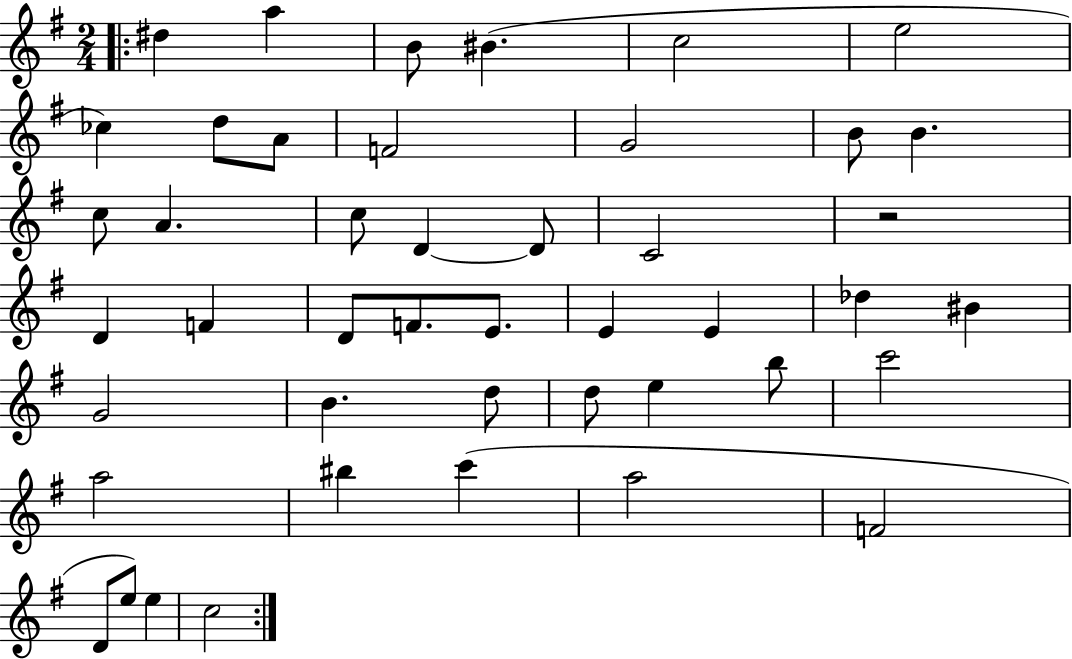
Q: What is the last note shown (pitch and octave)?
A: C5